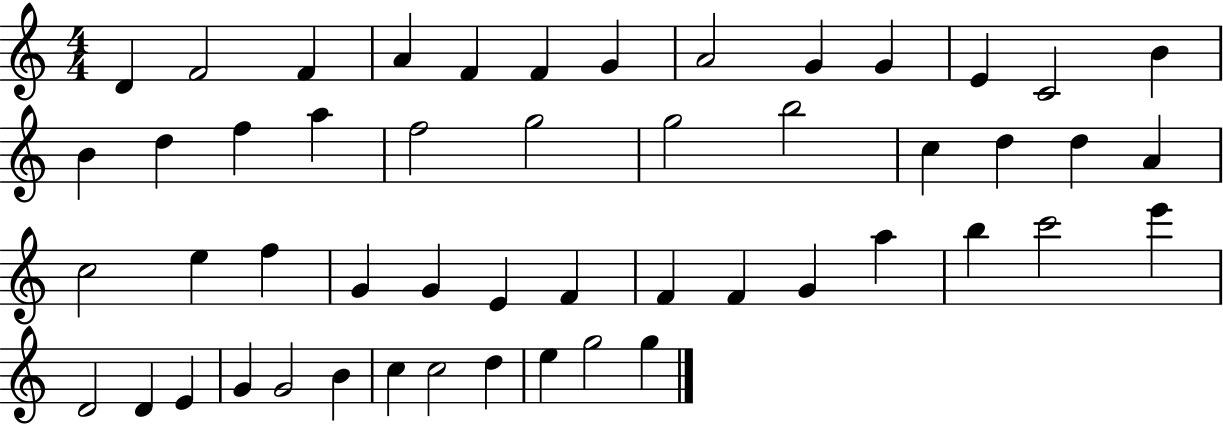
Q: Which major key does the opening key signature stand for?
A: C major